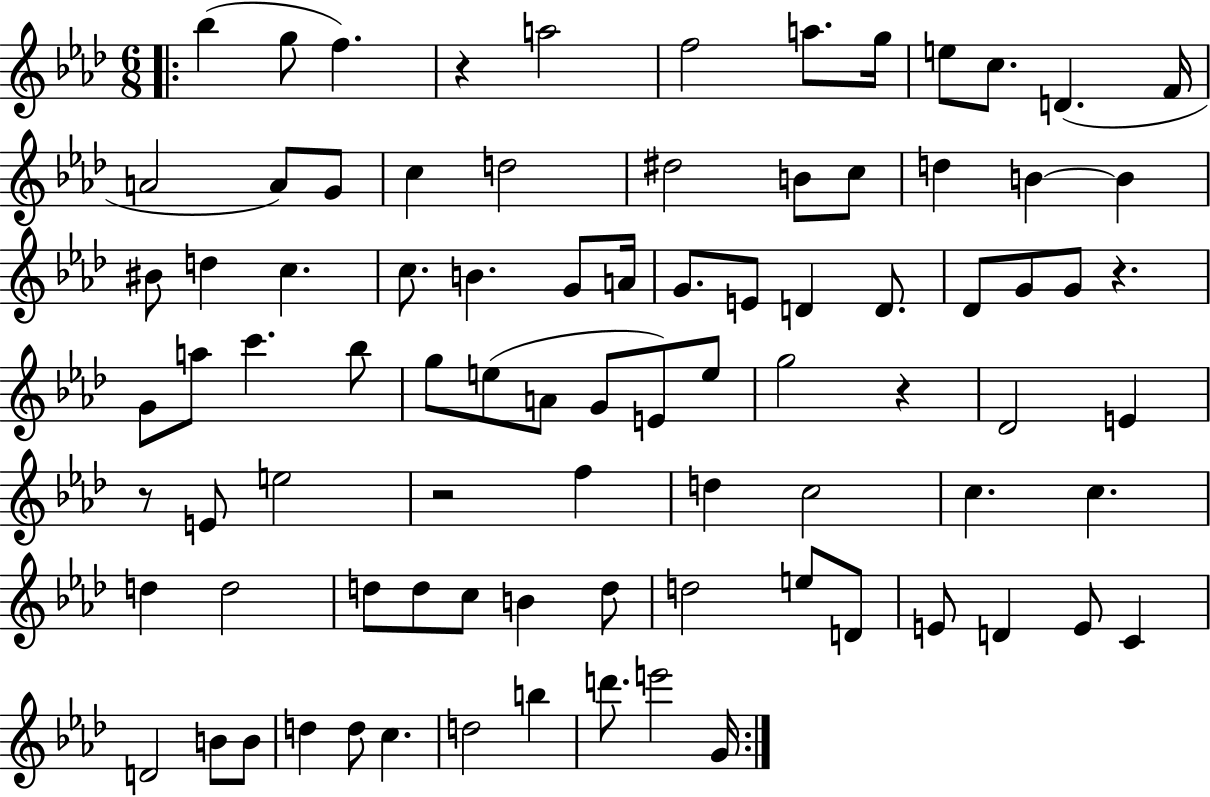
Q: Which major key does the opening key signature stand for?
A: Ab major